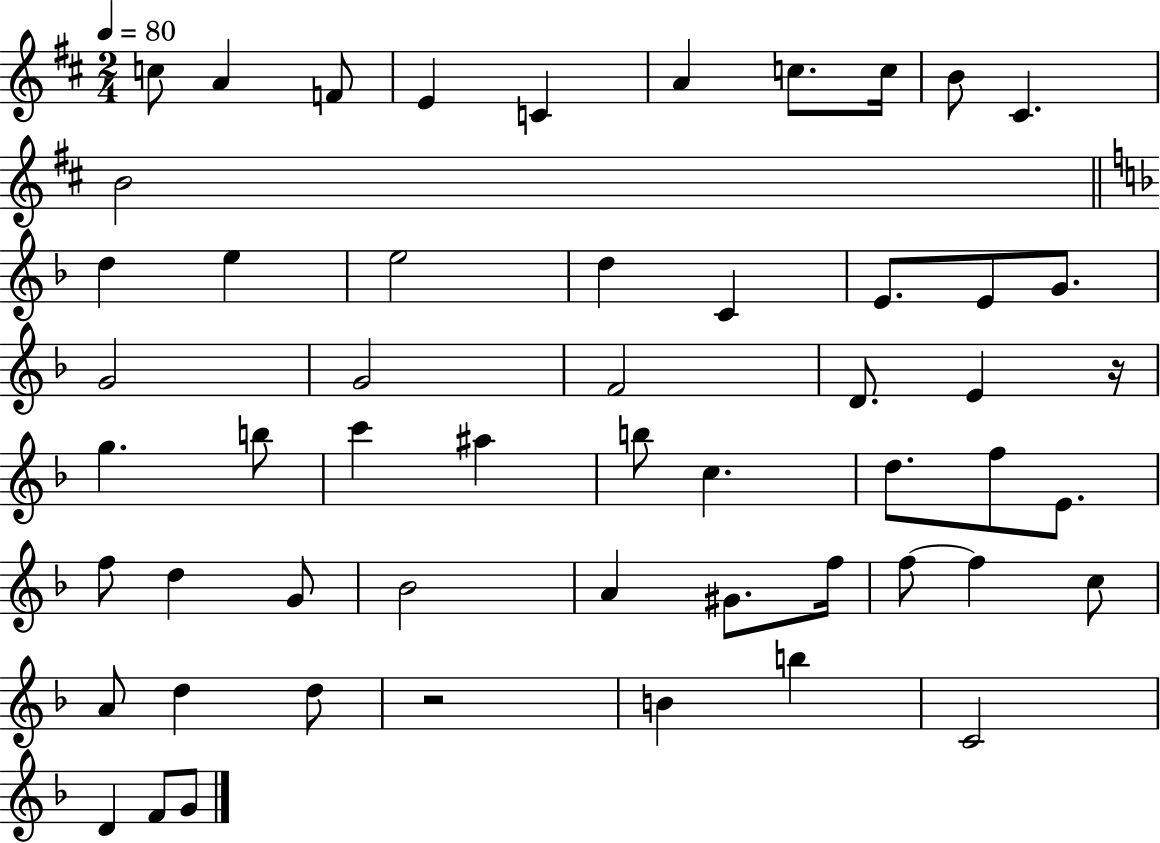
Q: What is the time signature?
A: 2/4